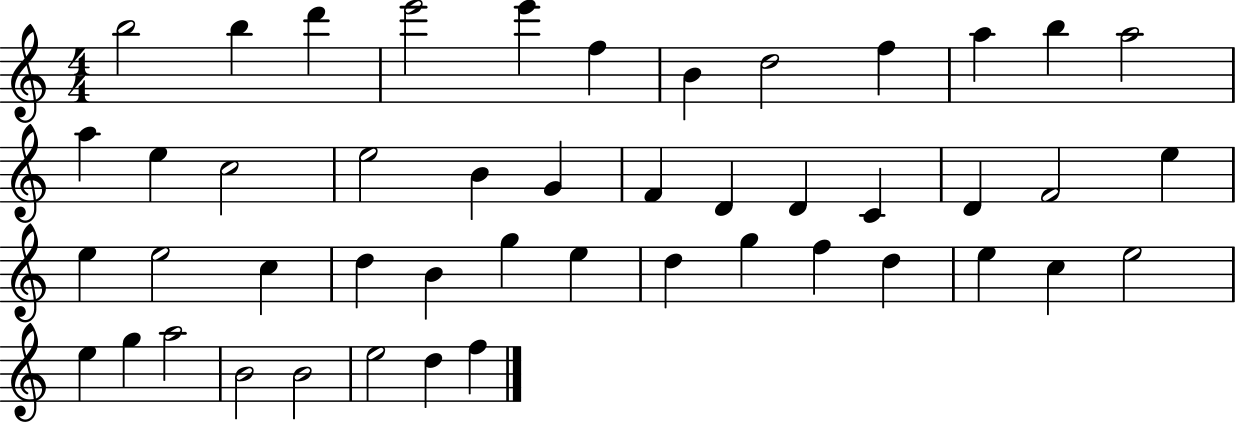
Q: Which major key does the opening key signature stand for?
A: C major